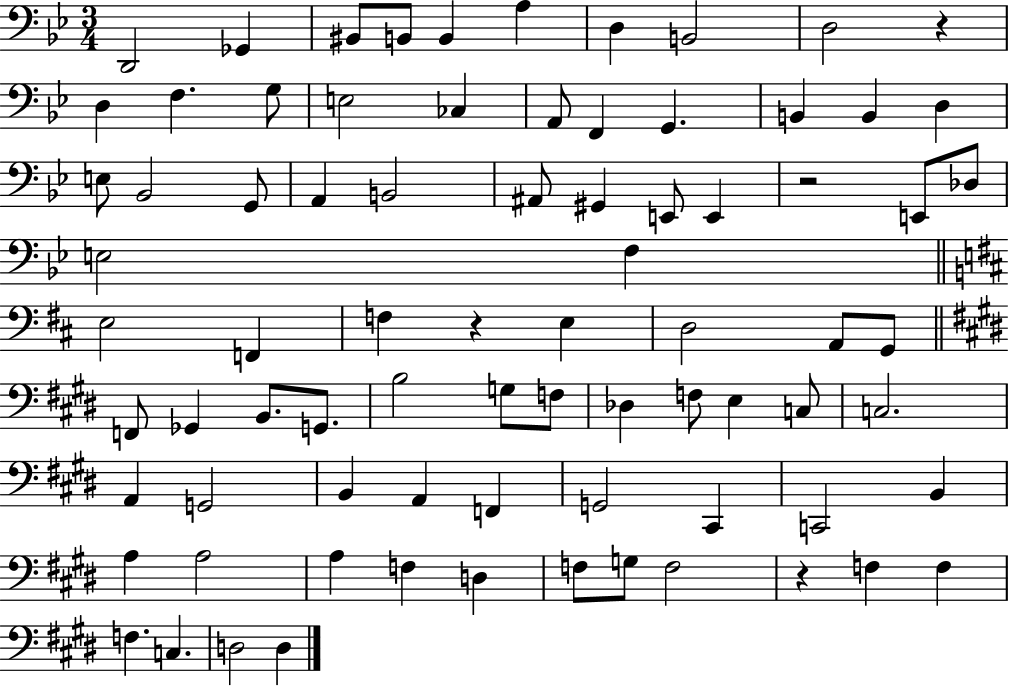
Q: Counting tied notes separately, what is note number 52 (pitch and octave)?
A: C3